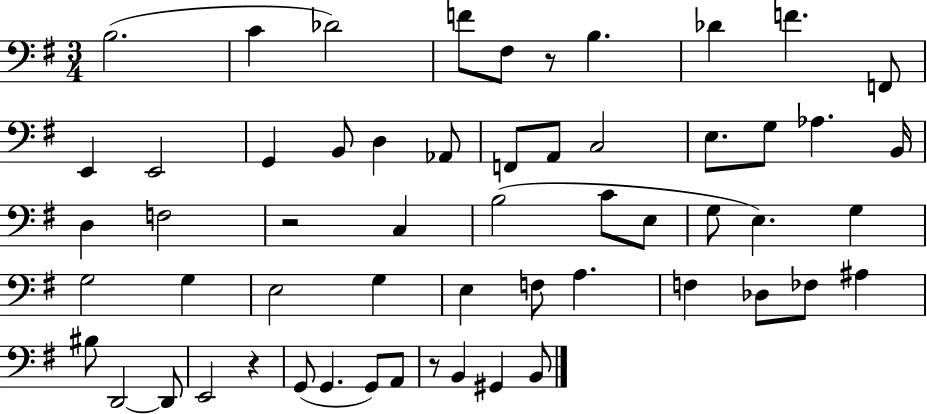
X:1
T:
M:3/4
L:1/8
K:G clef=bass
(B,6 | C2 _D4) | =F ^F, z B,3 | _D2 =F3 =F,, |
E,,2 E,,4 | G,,2 B,, D,2 _A,, | =F,, A,, C,4 | E,3/2 G, _A,3 B,,/2 |
D,2 =F,4 | z4 C,2 | (B,4 C E, | G, E,3) G,2 |
G,4 G,2 | E,4 G,2 | E,2 =F, A,3 | =F,2 _D, _F, ^A,2 |
^B, D,,4- D,, | E,,4 z2 | (G,, G,,3 G,,) A,, | z B,,2 ^G,,2 B,, |]